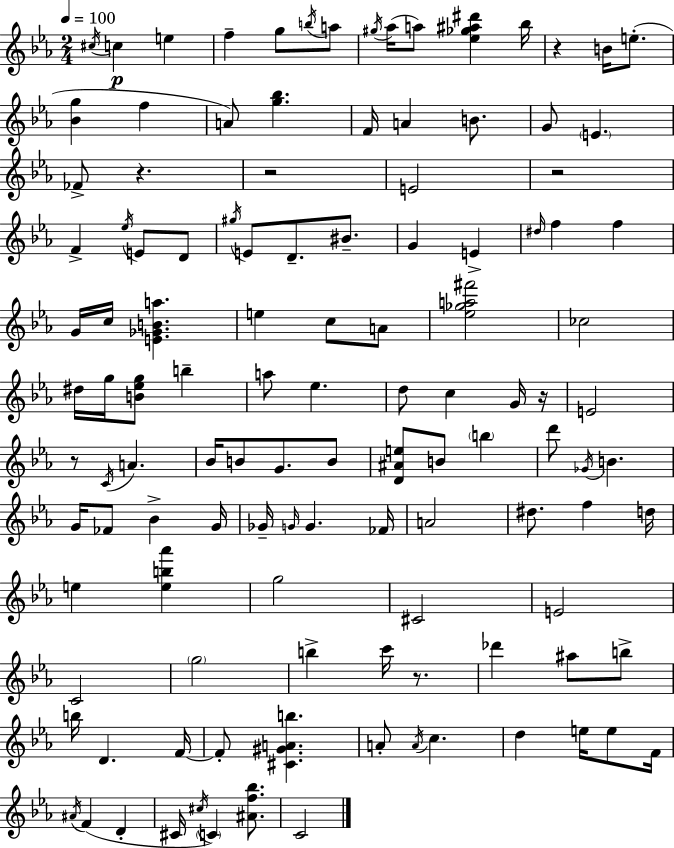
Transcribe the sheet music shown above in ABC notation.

X:1
T:
M:2/4
L:1/8
Q:1/4=100
K:Eb
{/^c/2} !p!=c2 =e2 | !tenuto!f2 g {/=b/2} =a | {/^g/2} (a/2 =a) [e_g^a^d']2 b/2 | z2 =B/2 (.=e3/2 |
[Bg]2 f2 | =A) [gb]3 | F/2 =A2 =B3/2 | G =E3 |
!accent!_F z3 | z4 | =E4 | z4 |
!accent!F2 {/e/2} =E D | {/^g/2} =E !tenuto!D3/2 !tenuto!^B3/2 | G2 !accent!=E2 | {^d/2} f2 f2 |
G/2 c/2 [=E_G=B=a]3 | =e2 c =A | [e_g=a^f']4 | _c4 |
^d/2 g/2 [=Beg] !tenuto!=b2 | =a e3 | d c2 G/2 z/2 | =E4 |
z {/C/2} =A3 | B/2 =B G3/2 =B | [D^A=e] =B =b2 | d' {/_G/2} =B3 |
G/2 _F !accent!B2 G/2 | !tenuto!_G/2 {=G/2} =G3 _F/2 | =A4 | ^d3/2 f2 =d/2 |
=e2 [=e=ba']2 | g4 | ^C4 | =E4 |
C4 | g4 | !accent!=b2 c'/2 z3/2 | _d'2 ^a !accent!=b |
=b/2 D3 F/2- | .F [^C^G=A=b]3 | .=A {/=A/2} c3 | d2 =e/2 =e F/2 |
{/^A/2} (F2 .D2 | ^C/2 {/^c/2} =C2) [^Afb]3/2 | C4 |]